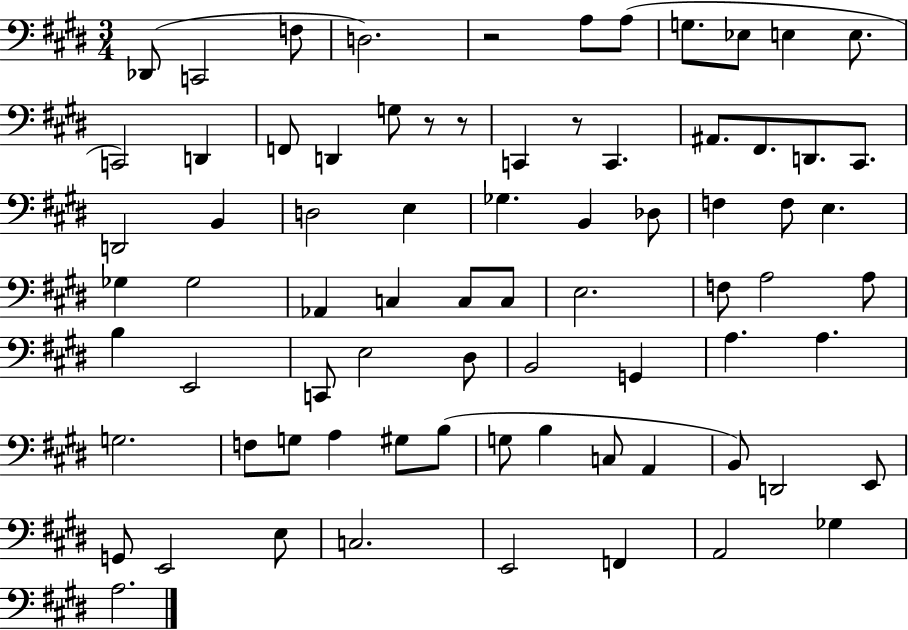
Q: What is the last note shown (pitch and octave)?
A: A3